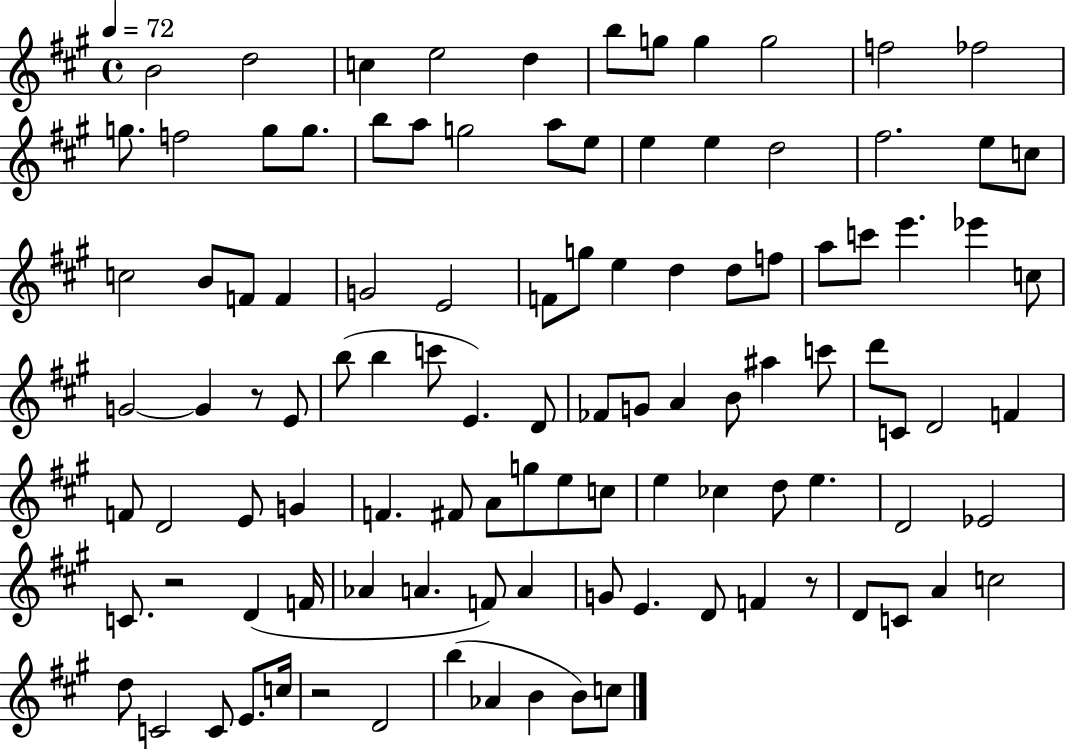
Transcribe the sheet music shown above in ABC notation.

X:1
T:
M:C
L:1/8
Q:1/4=72
K:A
B4 d4 | =c2 e4 d2 | b =g =g2 =g4 | =f4 _f4 |
=g3/2 =f4 =g =g3/2 | b a =g4 a e | e2 e2 d4 | f6 e =c |
=c4 B =F =F2 | =G4 E4 | =F =g e2 d2 d =f | a =c' e'3 _e'2 =c |
=G4- =G2 z E | (b b2 =c' E3) D | _F =G A2 B ^a2 =c' | d' =C D4 =F2 |
=F D4 E =G2 | =F3 ^F A =g e =c | e2 _c2 d e3 | D4 _E4 |
=C3/2 z4 (D2 =F/2 | _A2 =A3 =F) =A2 | =G E3 D =F2 z | D =C A2 =c4 |
d =C4 =C E3/2 =c/2 | z4 D4 | (b2 _A2 B2 B) =c |]